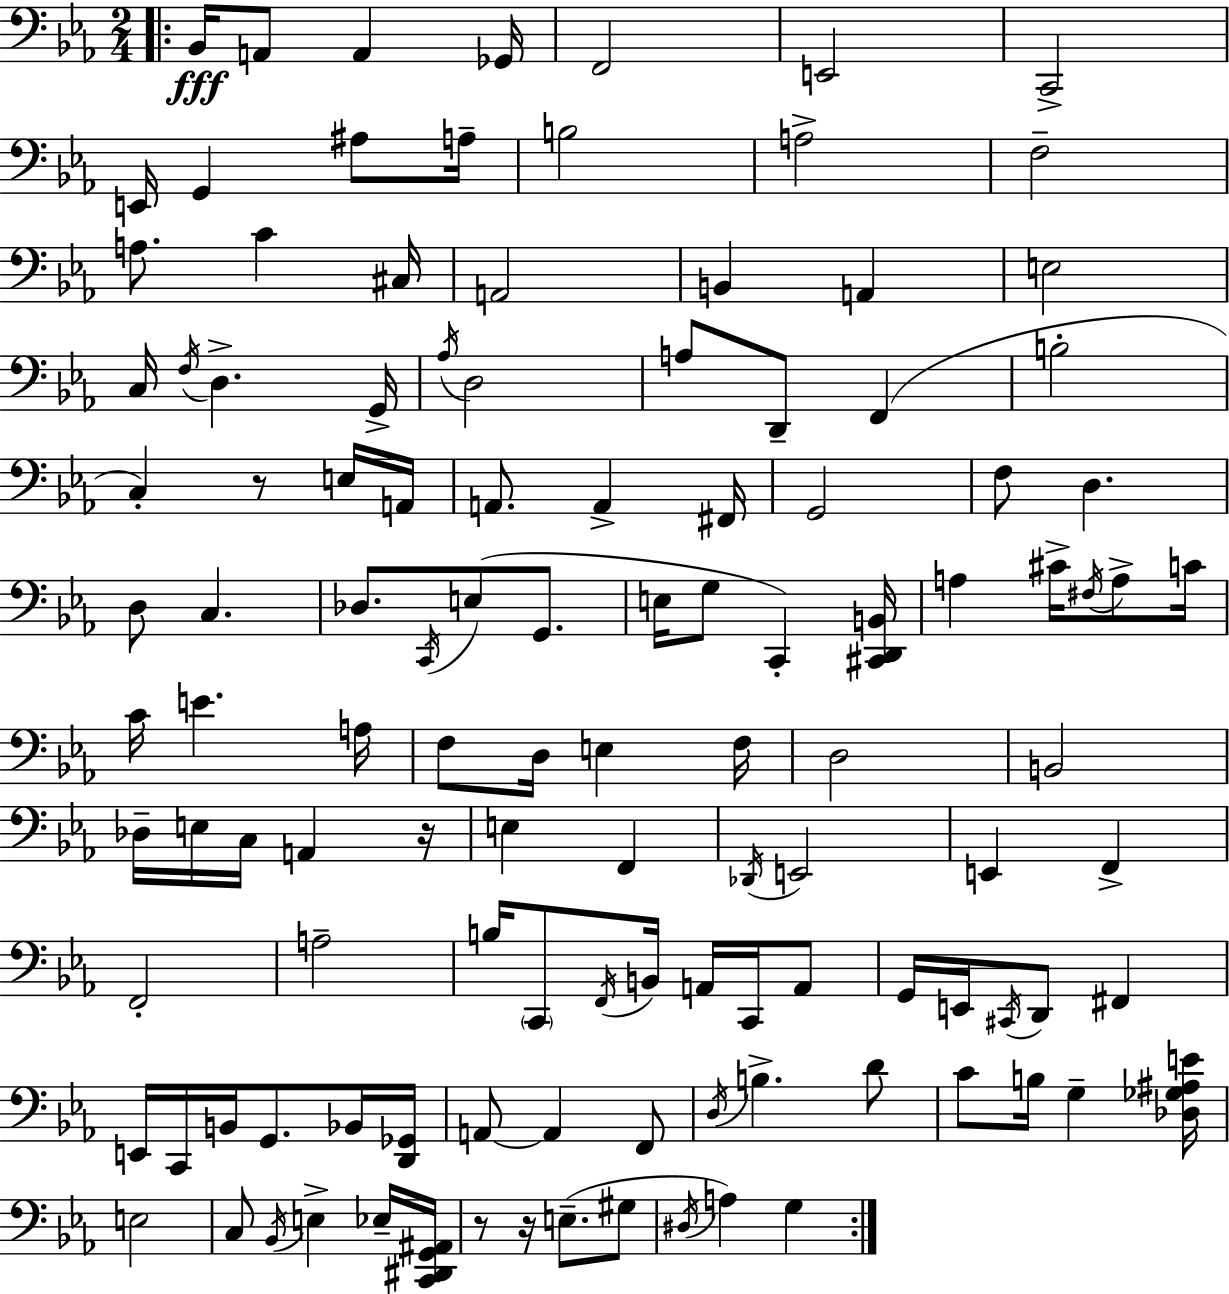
X:1
T:
M:2/4
L:1/8
K:Cm clef=bass
|: !fff!B,,/2 =A,, =A,,2 _G,,/2 | F,,4 | =E,,4 | !accent!C,,4 |
=E,,/2 G,,2 ^A, !tenuto!=A,/2 | =B,4 | !accent!=A,4 | !tenuto!F,4 |
=A,3/2 C2 ^C,/2 | =A,,4 | =B,,2 =A,,2 | =E,4 |
C,/2 {/F,/2} !accent!D,3 !accent!G,,/2 | {/A,/2} D,4 | =A, !tenuto!D,, (F,,2 | .=B,4 |
.C,2) z =E,/2 =A,,/2 | =A,,3/2 !accent!=A,,2 ^F,,/2 | G,,4 | F, D,3 |
D, C,3 | _D,3/2 {/C,,/2} (=E, G,,3/2 | =E,/2 G, .C,,2) [^C,,D,,=B,,]/2 | =A,2 !accent!^C/2 {/^F,/2} !accent!=A, =C/2 |
C/2 =E3 =A,/2 | F, D,/2 =E,2 F,/2 | D,4 | =B,,4 |
!tenuto!_D,/2 =E,/2 C,/2 =A,,2 z/2 | =E,2 F,,2 | {/_D,,/2} =E,,4 | =E,,2 !accent!F,,2 |
.F,,4 | !tenuto!=A,4 | =B,/2 C,, {/F,,/2} =B,,/2 =A,,/2 C,,/2 =A,, | G,,/2 =E,,/2 {/^C,,/2} D,, ^F,,2 |
=E,,/2 C,,/2 =B,,/2 G,,3/2 _B,,/2 [D,,_G,,]/2 | =A,,- =A,,2 F,, | {/D,/2} !accent!=B,3 D | C =B,/2 !tenuto!G,2 [_D,_G,^A,=E]/2 |
=E,4 | C, {/B,,/2} !accent!=E,2 !tenuto!_E,/2 [C,,^D,,G,,^A,,]/2 | z z/2 (!tenuto!=E,3/2 ^G, | {/^D,/2} =A,2) G,2 :|